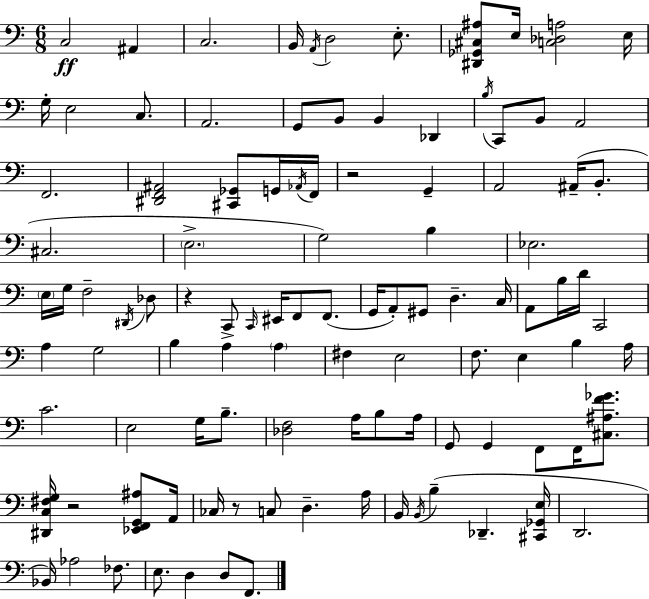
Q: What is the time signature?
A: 6/8